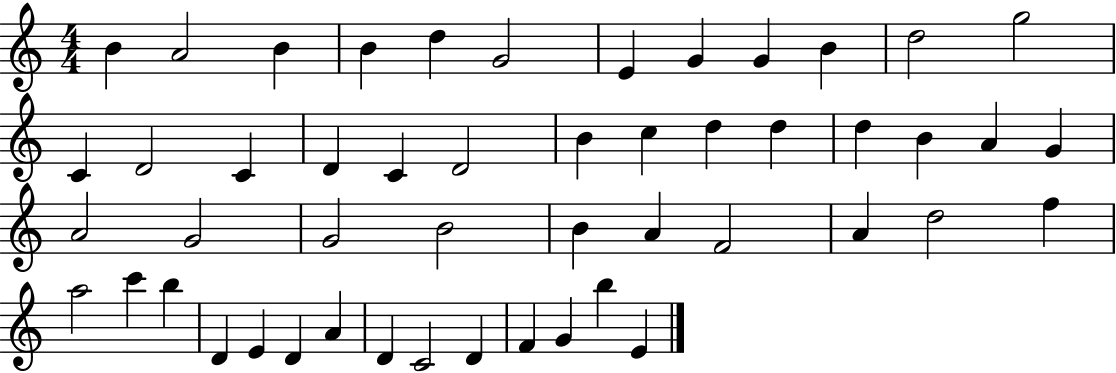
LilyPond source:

{
  \clef treble
  \numericTimeSignature
  \time 4/4
  \key c \major
  b'4 a'2 b'4 | b'4 d''4 g'2 | e'4 g'4 g'4 b'4 | d''2 g''2 | \break c'4 d'2 c'4 | d'4 c'4 d'2 | b'4 c''4 d''4 d''4 | d''4 b'4 a'4 g'4 | \break a'2 g'2 | g'2 b'2 | b'4 a'4 f'2 | a'4 d''2 f''4 | \break a''2 c'''4 b''4 | d'4 e'4 d'4 a'4 | d'4 c'2 d'4 | f'4 g'4 b''4 e'4 | \break \bar "|."
}